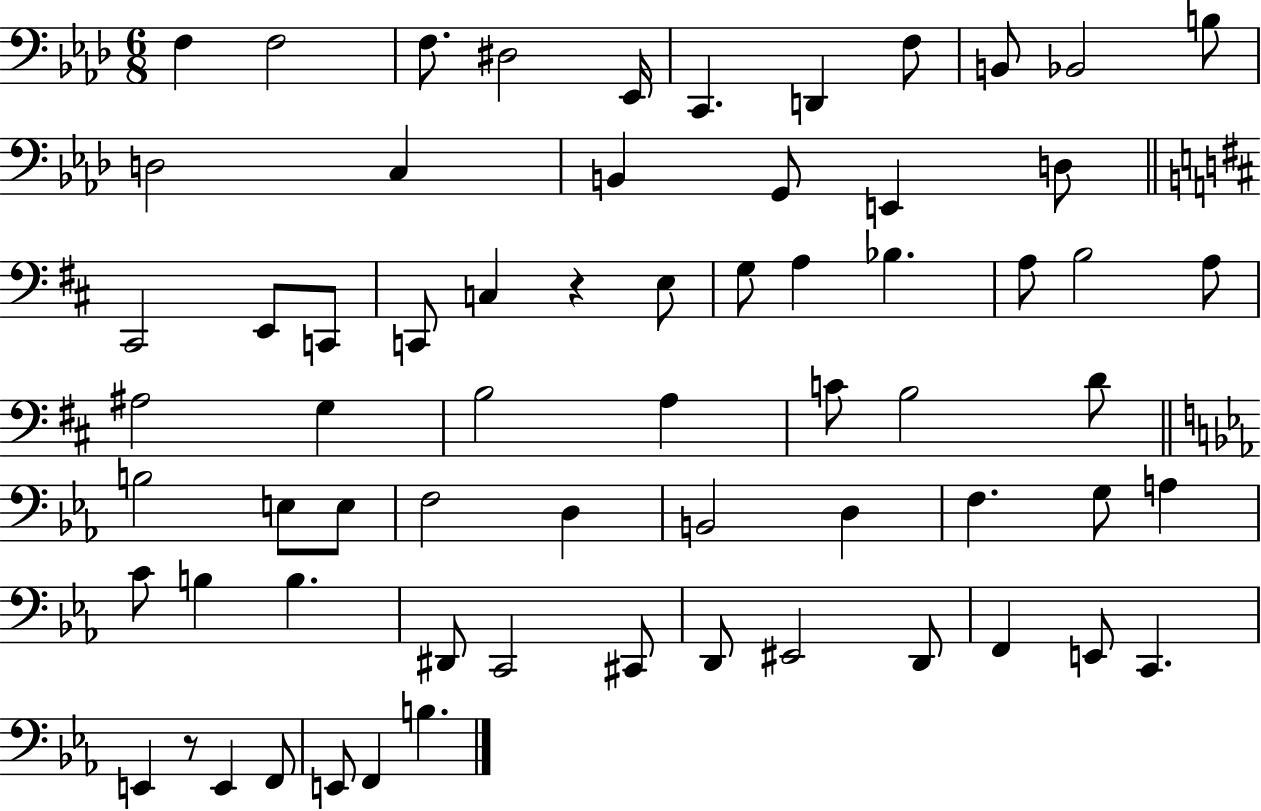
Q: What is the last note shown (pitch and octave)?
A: B3